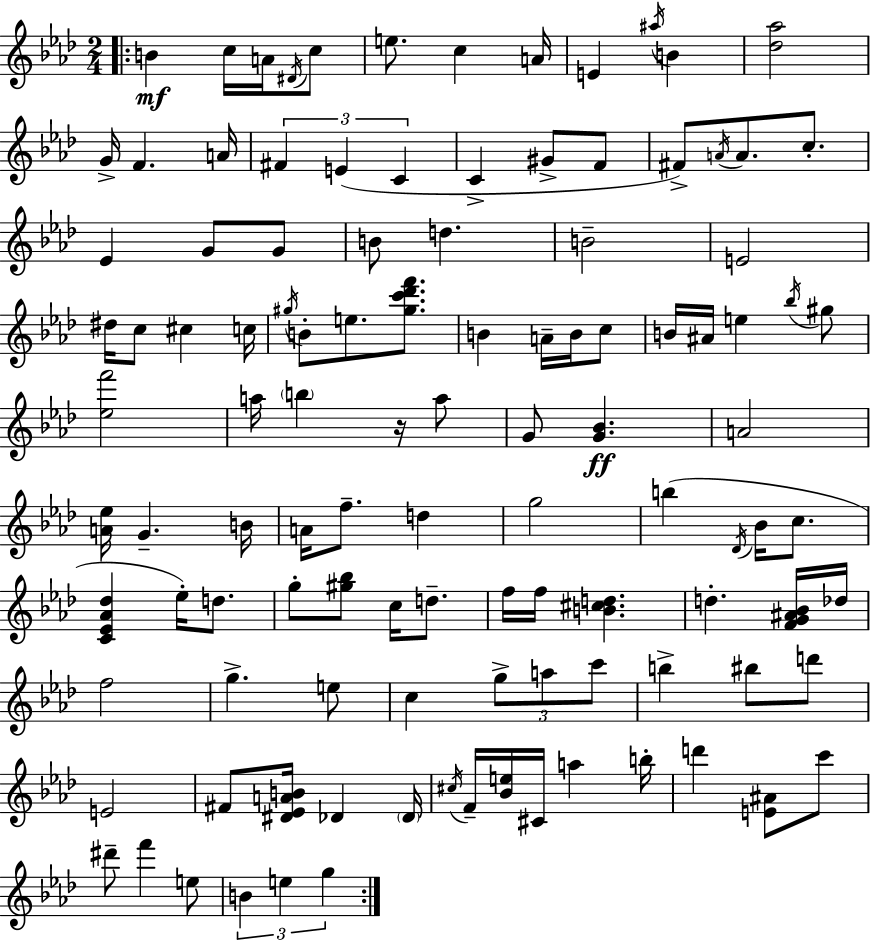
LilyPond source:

{
  \clef treble
  \numericTimeSignature
  \time 2/4
  \key f \minor
  \repeat volta 2 { \bar ".|:" b'4\mf c''16 a'16 \acciaccatura { dis'16 } c''8 | e''8. c''4 a'16 | e'4 \acciaccatura { ais''16 } b'4 | <des'' aes''>2 | \break g'16-> f'4. a'16 | \tuplet 3/2 { fis'4 e'4( c'4 } | c'4-> gis'8-> f'8 | fis'8->) \acciaccatura { a'16 } a'8. c''8.-. | \break ees'4 g'8 g'8 | b'8 d''4. | b'2-- | e'2 | \break dis''16 c''8 cis''4 c''16 | \acciaccatura { gis''16 } b'8-. e''8. <gis'' c''' des''' f'''>8. | b'4 a'16-- b'16 c''8 | b'16 ais'16 e''4 \acciaccatura { bes''16 } gis''8 | \break <ees'' f'''>2 | a''16 \parenthesize b''4 r16 a''8 | g'8 <g' bes'>4.\ff | a'2 | \break <a' ees''>16 g'4.-- b'16 | a'16 f''8.-- d''4 | g''2 | b''4( \acciaccatura { des'16 } bes'16 c''8. | \break <c' ees' aes' des''>4 ees''16-.) d''8. | g''8-. <gis'' bes''>8 c''16 d''8.-- | f''16 f''16 <b' cis'' d''>4. | d''4.-. <f' g' ais' bes'>16 des''16 | \break f''2 | g''4.-> e''8 | c''4 \tuplet 3/2 { g''8-> a''8 c'''8 } | b''4-> bis''8 d'''8 | \break e'2 | fis'8 <dis' ees' a' b'>16 des'4 \parenthesize des'16 | \acciaccatura { cis''16 } f'16-- <bes' e''>16 cis'16 a''4 b''16-. | d'''4 <e' ais'>8 c'''8 | \break dis'''8-- f'''4 e''8 | \tuplet 3/2 { b'4 e''4 g''4 } | }
}